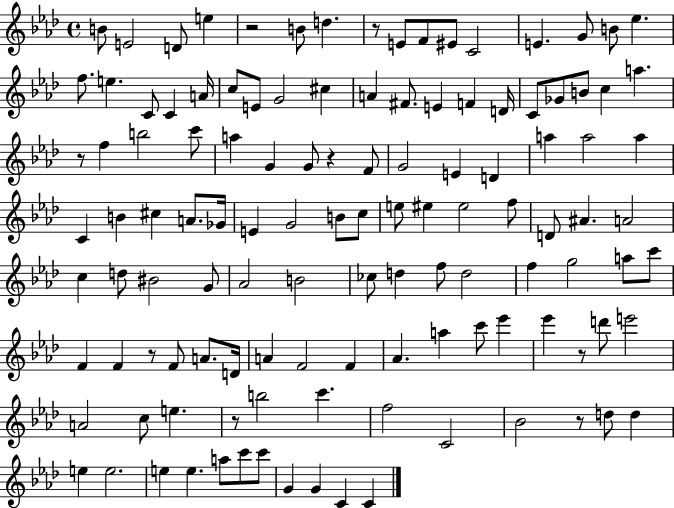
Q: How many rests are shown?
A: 8